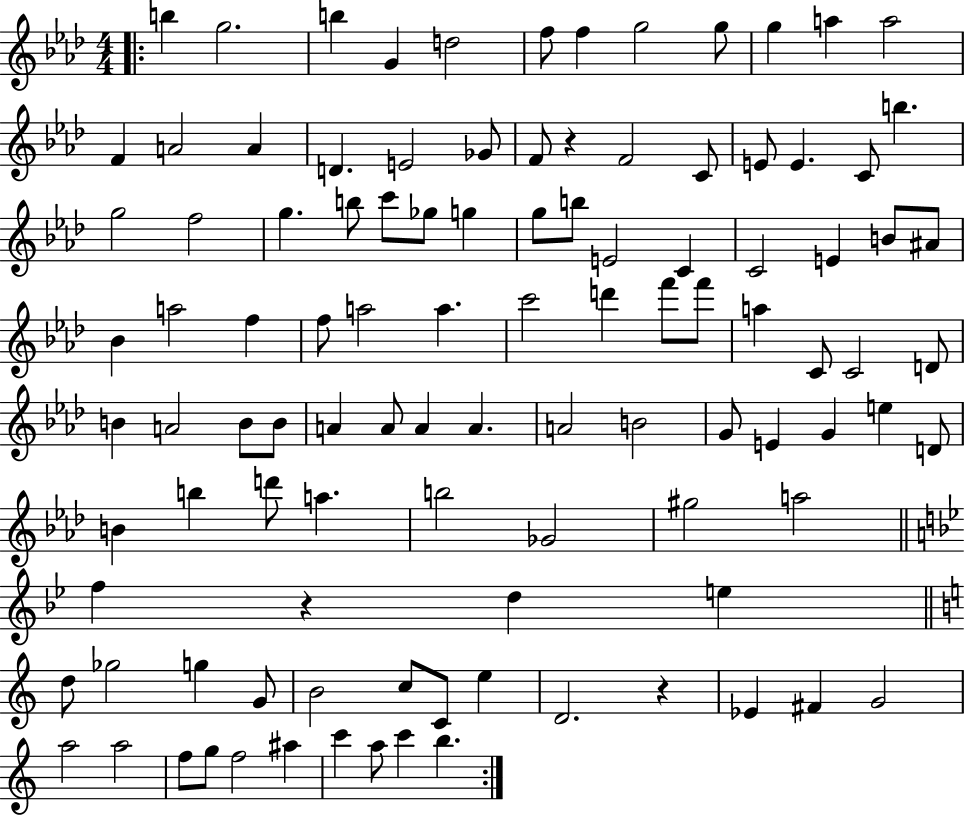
B5/q G5/h. B5/q G4/q D5/h F5/e F5/q G5/h G5/e G5/q A5/q A5/h F4/q A4/h A4/q D4/q. E4/h Gb4/e F4/e R/q F4/h C4/e E4/e E4/q. C4/e B5/q. G5/h F5/h G5/q. B5/e C6/e Gb5/e G5/q G5/e B5/e E4/h C4/q C4/h E4/q B4/e A#4/e Bb4/q A5/h F5/q F5/e A5/h A5/q. C6/h D6/q F6/e F6/e A5/q C4/e C4/h D4/e B4/q A4/h B4/e B4/e A4/q A4/e A4/q A4/q. A4/h B4/h G4/e E4/q G4/q E5/q D4/e B4/q B5/q D6/e A5/q. B5/h Gb4/h G#5/h A5/h F5/q R/q D5/q E5/q D5/e Gb5/h G5/q G4/e B4/h C5/e C4/e E5/q D4/h. R/q Eb4/q F#4/q G4/h A5/h A5/h F5/e G5/e F5/h A#5/q C6/q A5/e C6/q B5/q.